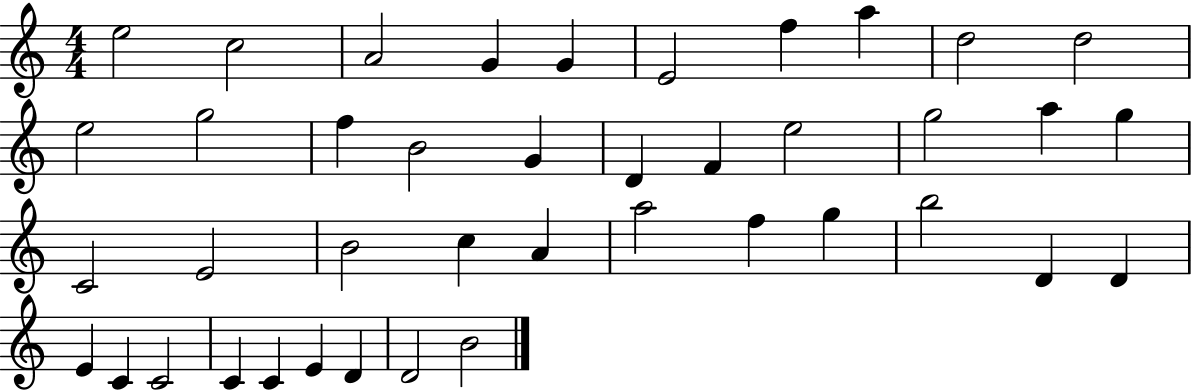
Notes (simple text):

E5/h C5/h A4/h G4/q G4/q E4/h F5/q A5/q D5/h D5/h E5/h G5/h F5/q B4/h G4/q D4/q F4/q E5/h G5/h A5/q G5/q C4/h E4/h B4/h C5/q A4/q A5/h F5/q G5/q B5/h D4/q D4/q E4/q C4/q C4/h C4/q C4/q E4/q D4/q D4/h B4/h